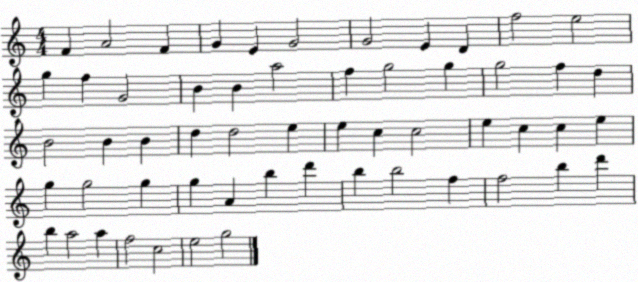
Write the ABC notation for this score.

X:1
T:
M:4/4
L:1/8
K:C
F2 A4 F2 | G2 E2 G4 | G4 E2 D2 | f4 e4 |
g2 f2 G4 | B2 B2 a4 | f2 g4 g2 | g4 f2 d2 |
B4 B2 B2 | d2 d4 e2 | e2 c2 c4 | e2 c2 c2 e2 |
g2 g4 g2 | g2 A2 b2 d'2 | b2 b4 f2 | f4 b2 d'2 |
b2 a4 a2 | f4 c4 | e4 g4 |]